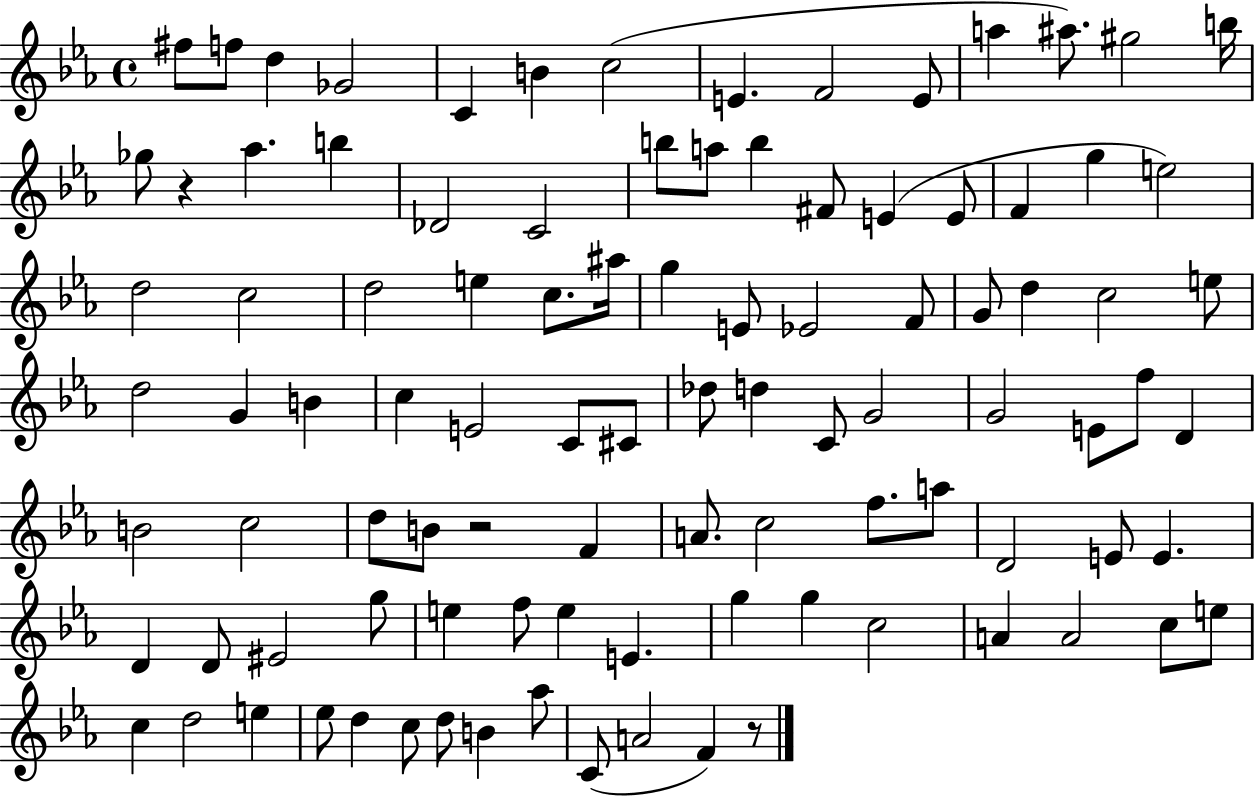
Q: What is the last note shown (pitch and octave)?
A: F4